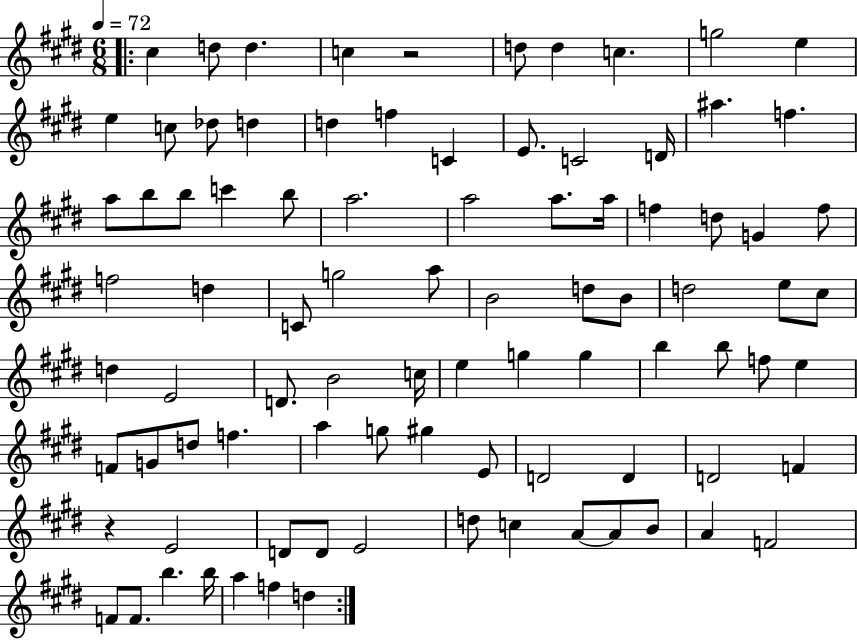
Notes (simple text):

C#5/q D5/e D5/q. C5/q R/h D5/e D5/q C5/q. G5/h E5/q E5/q C5/e Db5/e D5/q D5/q F5/q C4/q E4/e. C4/h D4/s A#5/q. F5/q. A5/e B5/e B5/e C6/q B5/e A5/h. A5/h A5/e. A5/s F5/q D5/e G4/q F5/e F5/h D5/q C4/e G5/h A5/e B4/h D5/e B4/e D5/h E5/e C#5/e D5/q E4/h D4/e. B4/h C5/s E5/q G5/q G5/q B5/q B5/e F5/e E5/q F4/e G4/e D5/e F5/q. A5/q G5/e G#5/q E4/e D4/h D4/q D4/h F4/q R/q E4/h D4/e D4/e E4/h D5/e C5/q A4/e A4/e B4/e A4/q F4/h F4/e F4/e. B5/q. B5/s A5/q F5/q D5/q